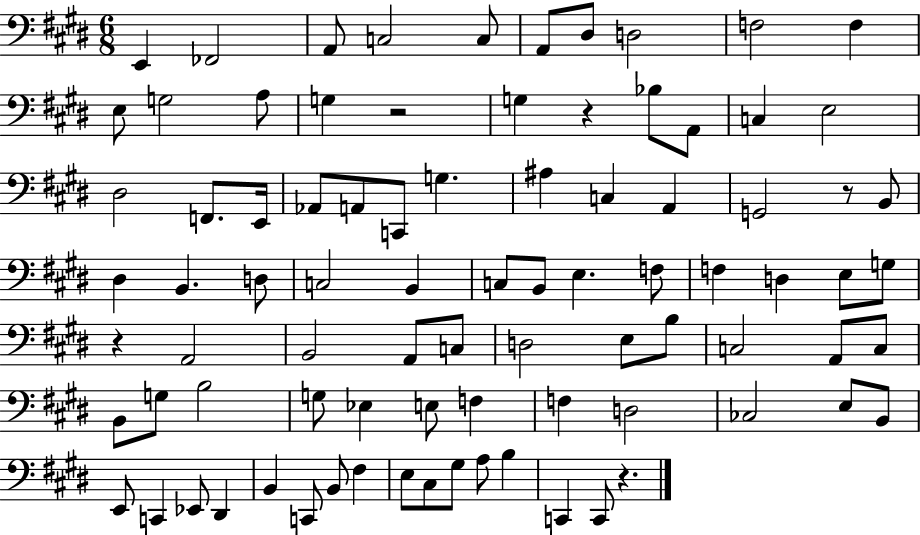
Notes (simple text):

E2/q Fb2/h A2/e C3/h C3/e A2/e D#3/e D3/h F3/h F3/q E3/e G3/h A3/e G3/q R/h G3/q R/q Bb3/e A2/e C3/q E3/h D#3/h F2/e. E2/s Ab2/e A2/e C2/e G3/q. A#3/q C3/q A2/q G2/h R/e B2/e D#3/q B2/q. D3/e C3/h B2/q C3/e B2/e E3/q. F3/e F3/q D3/q E3/e G3/e R/q A2/h B2/h A2/e C3/e D3/h E3/e B3/e C3/h A2/e C3/e B2/e G3/e B3/h G3/e Eb3/q E3/e F3/q F3/q D3/h Cb3/h E3/e B2/e E2/e C2/q Eb2/e D#2/q B2/q C2/e B2/e F#3/q E3/e C#3/e G#3/e A3/e B3/q C2/q C2/e R/q.